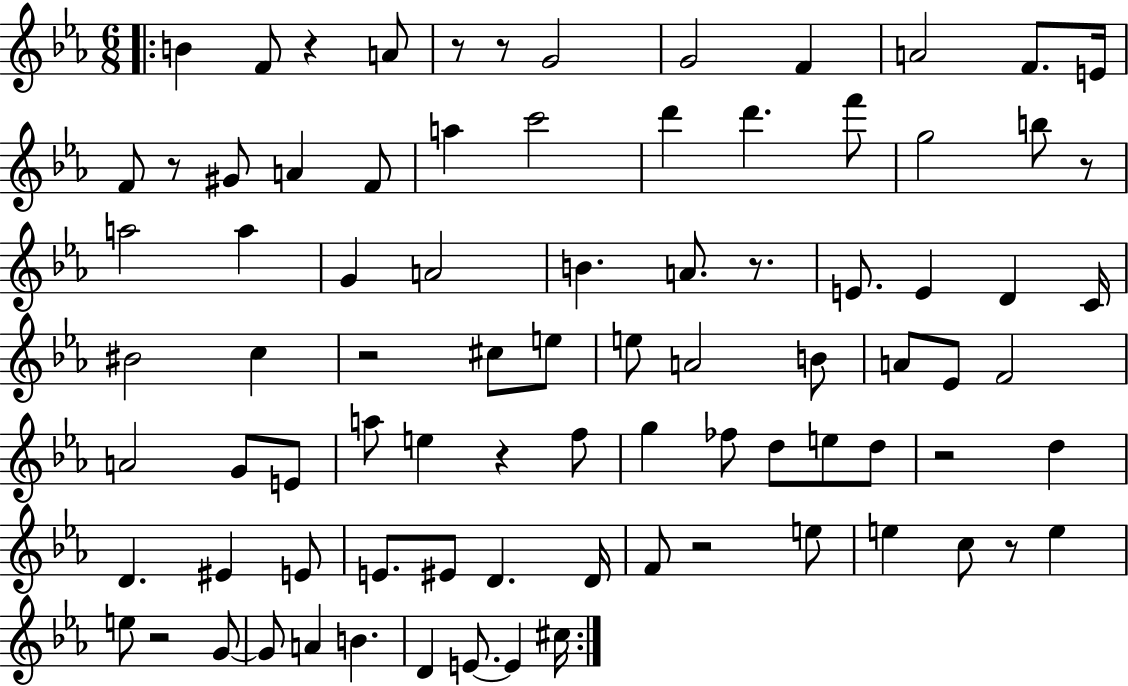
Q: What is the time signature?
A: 6/8